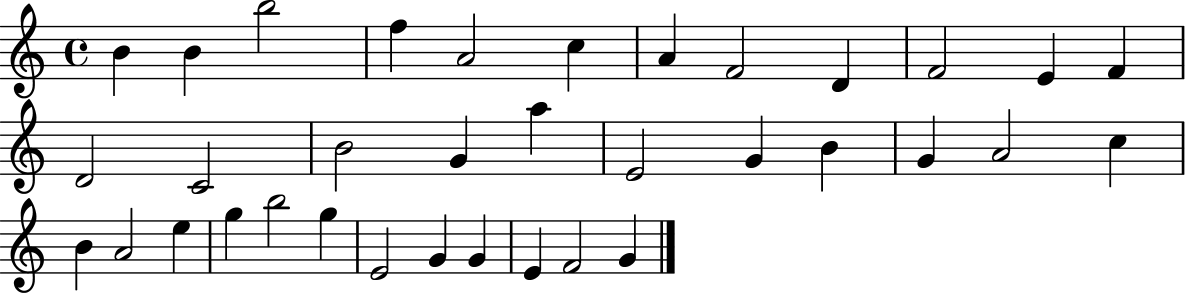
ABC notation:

X:1
T:
M:C
L:1/8
K:C
B2 B2 b4 | f2 A4 c2 | A2 F4 D2 | F4 E2 F2 |
D4 C4 | B4 G2 a2 | E4 G2 B2 | G2 A4 c2 |
B2 A4 e2 | g2 b4 g2 | E4 G2 G2 | E2 F4 G2 |]